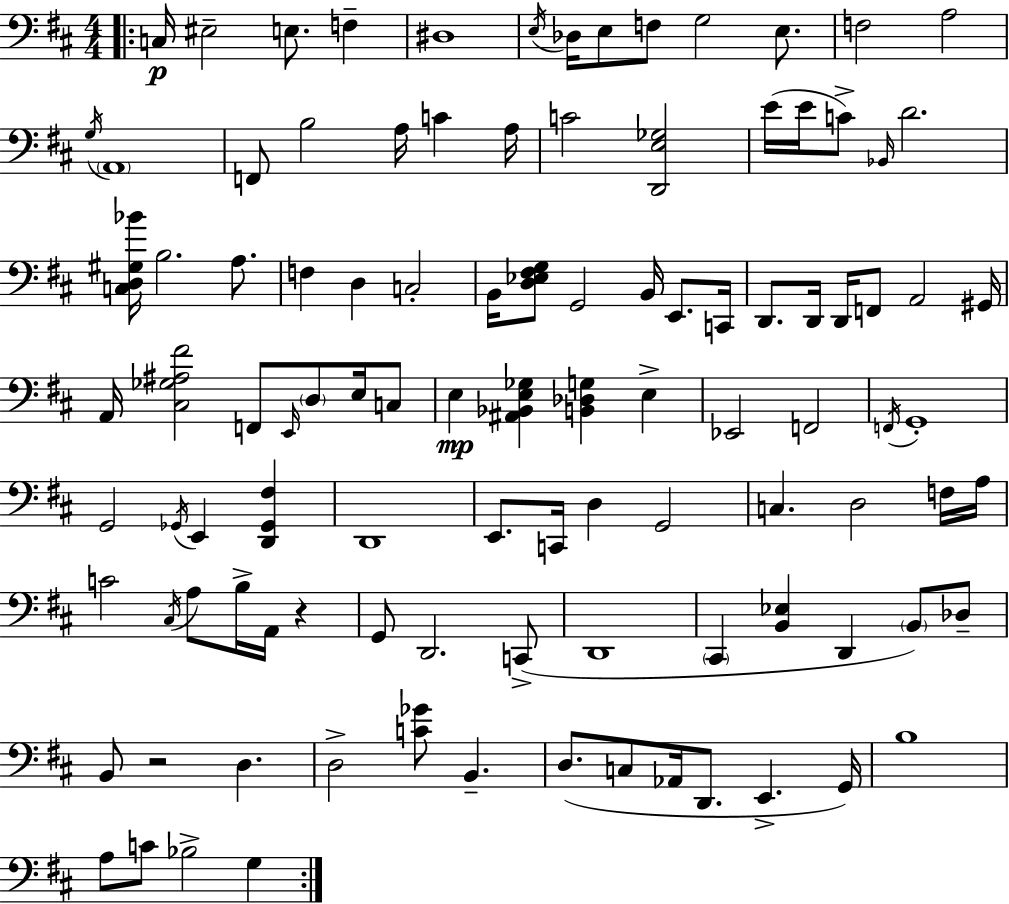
C3/s E#3/h E3/e. F3/q D#3/w {E3/s} Db3/s E3/e F3/e G3/h E3/e. F3/h A3/h {G3/s} A2/w F2/e B3/h A3/s C4/q A3/s C4/h [D2,E3,Gb3]/h E4/s E4/s C4/e {Bb2/s} D4/h. [C3,D3,G#3,Bb4]/s B3/h. A3/e. F3/q D3/q C3/h B2/s [D3,Eb3,F#3,G3]/e G2/h B2/s E2/e. C2/s D2/e. D2/s D2/s F2/e A2/h G#2/s A2/s [C#3,Gb3,A#3,F#4]/h F2/e {E2/s} D3/e E3/s C3/e E3/q [A#2,Bb2,E3,Gb3]/q [B2,Db3,G3]/q E3/q Eb2/h F2/h {F2/s} G2/w G2/h {Gb2/s} E2/q [D2,Gb2,F#3]/q D2/w E2/e. C2/s D3/q G2/h C3/q. D3/h F3/s A3/s C4/h {C#3/s} A3/e B3/s A2/s R/q G2/e D2/h. C2/e D2/w C#2/q [B2,Eb3]/q D2/q B2/e Db3/e B2/e R/h D3/q. D3/h [C4,Gb4]/e B2/q. D3/e. C3/e Ab2/s D2/e. E2/q. G2/s B3/w A3/e C4/e Bb3/h G3/q